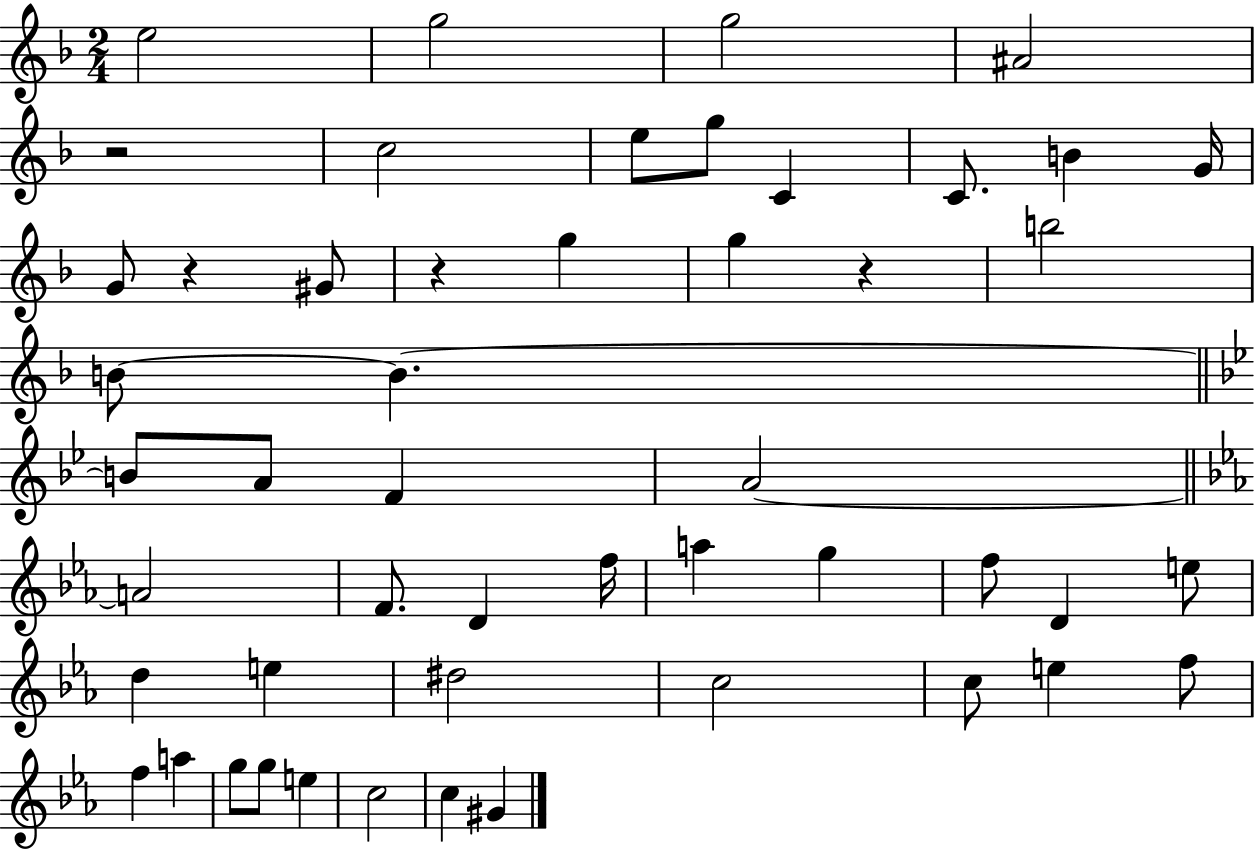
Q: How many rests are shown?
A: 4